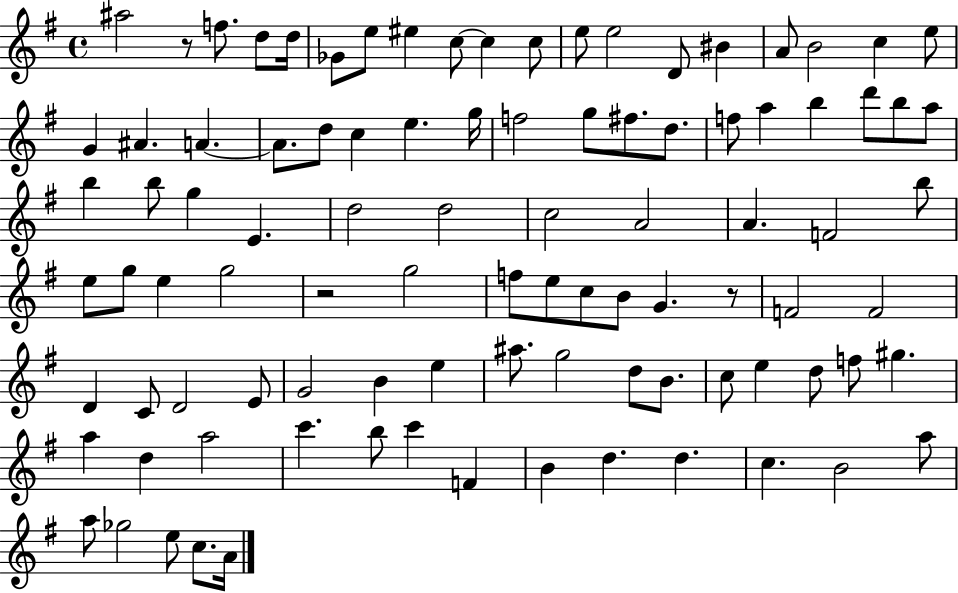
A#5/h R/e F5/e. D5/e D5/s Gb4/e E5/e E#5/q C5/e C5/q C5/e E5/e E5/h D4/e B#4/q A4/e B4/h C5/q E5/e G4/q A#4/q. A4/q. A4/e. D5/e C5/q E5/q. G5/s F5/h G5/e F#5/e. D5/e. F5/e A5/q B5/q D6/e B5/e A5/e B5/q B5/e G5/q E4/q. D5/h D5/h C5/h A4/h A4/q. F4/h B5/e E5/e G5/e E5/q G5/h R/h G5/h F5/e E5/e C5/e B4/e G4/q. R/e F4/h F4/h D4/q C4/e D4/h E4/e G4/h B4/q E5/q A#5/e. G5/h D5/e B4/e. C5/e E5/q D5/e F5/e G#5/q. A5/q D5/q A5/h C6/q. B5/e C6/q F4/q B4/q D5/q. D5/q. C5/q. B4/h A5/e A5/e Gb5/h E5/e C5/e. A4/s